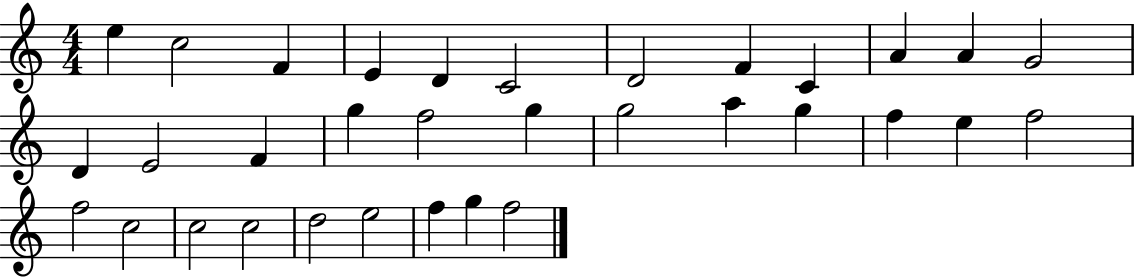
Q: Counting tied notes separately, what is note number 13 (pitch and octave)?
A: D4